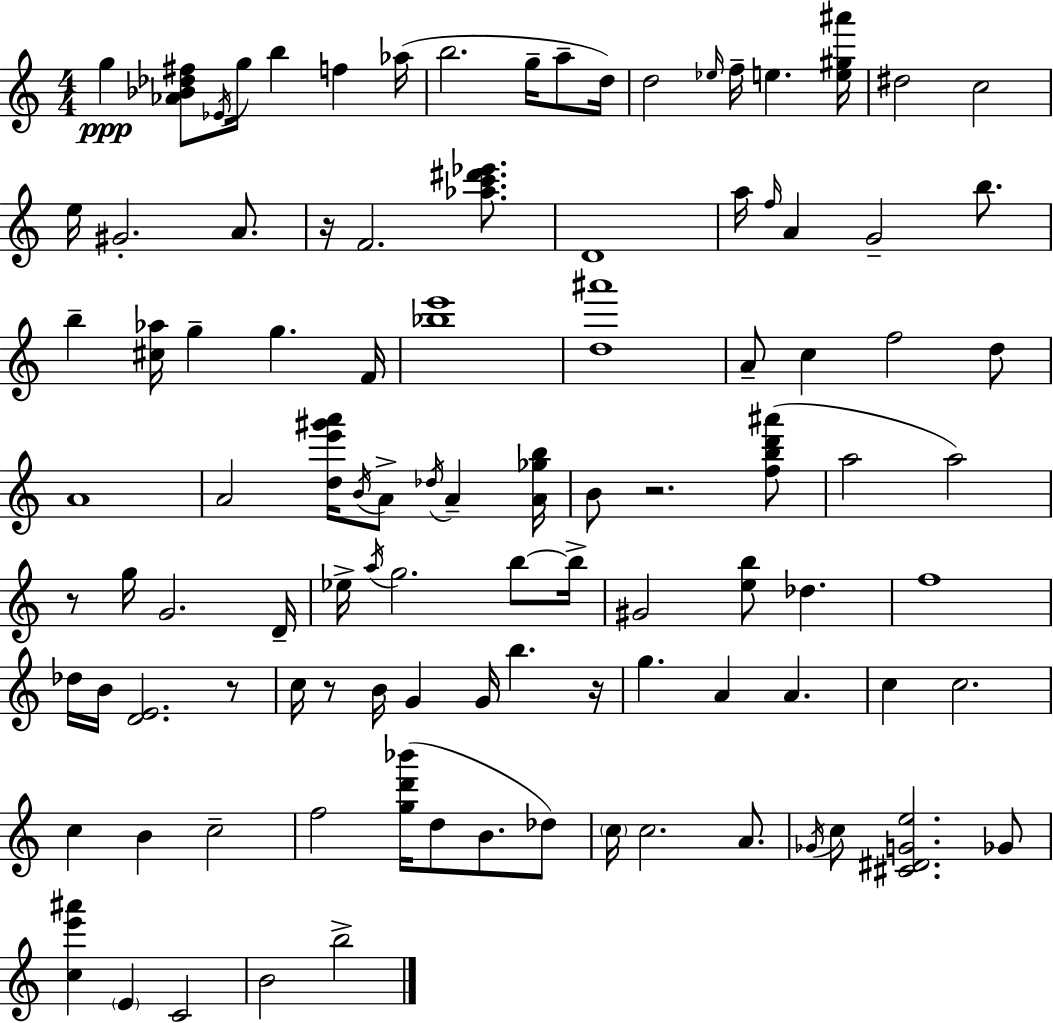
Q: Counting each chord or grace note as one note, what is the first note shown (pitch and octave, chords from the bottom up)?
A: G5